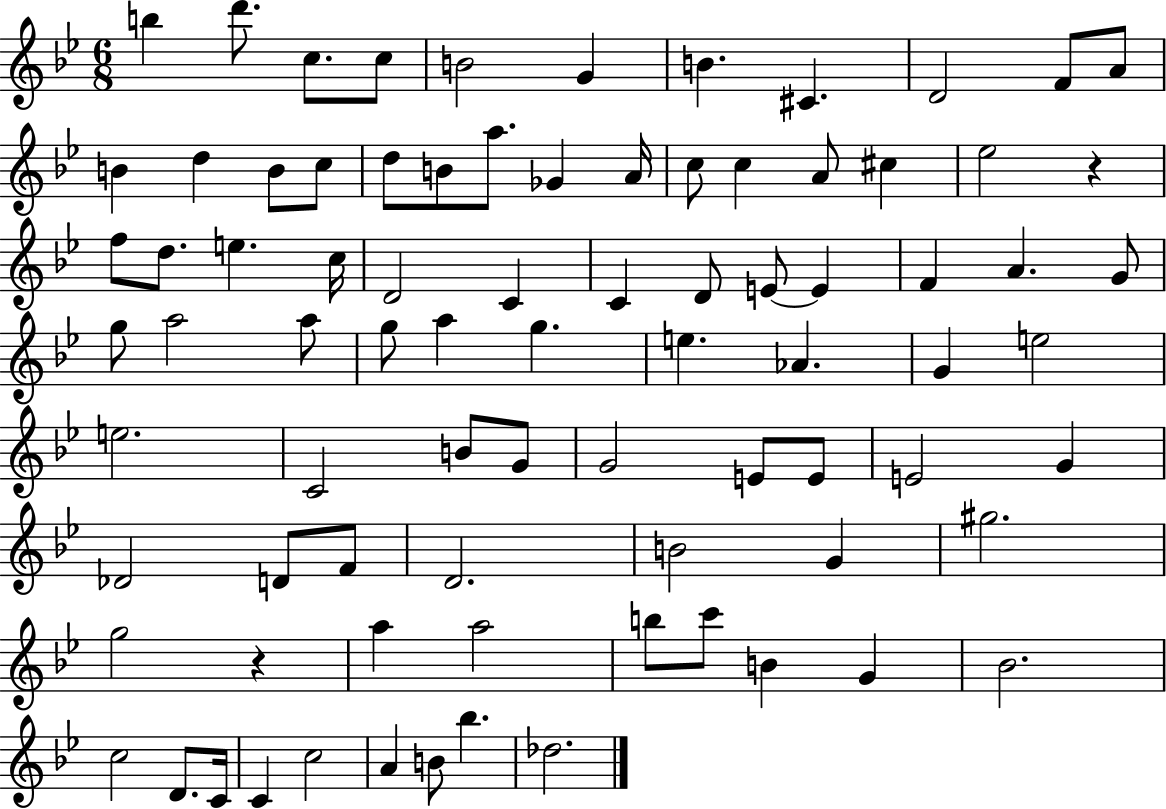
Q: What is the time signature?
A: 6/8